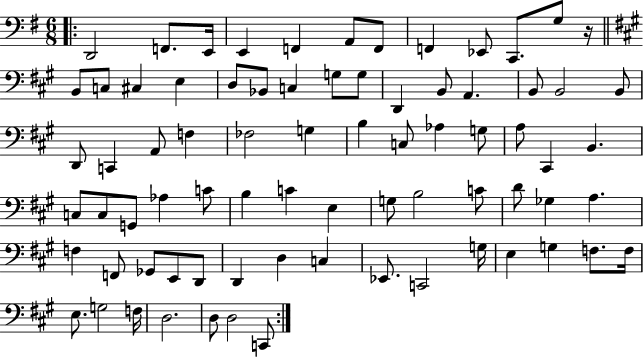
D2/h F2/e. E2/s E2/q F2/q A2/e F2/e F2/q Eb2/e C2/e. G3/e R/s B2/e C3/e C#3/q E3/q D3/e Bb2/e C3/q G3/e G3/e D2/q B2/e A2/q. B2/e B2/h B2/e D2/e C2/q A2/e F3/q Fb3/h G3/q B3/q C3/e Ab3/q G3/e A3/e C#2/q B2/q. C3/e C3/e G2/e Ab3/q C4/e B3/q C4/q E3/q G3/e B3/h C4/e D4/e Gb3/q A3/q. F3/q F2/e Gb2/e E2/e D2/e D2/q D3/q C3/q Eb2/e. C2/h G3/s E3/q G3/q F3/e. F3/s E3/e. G3/h F3/s D3/h. D3/e D3/h C2/e